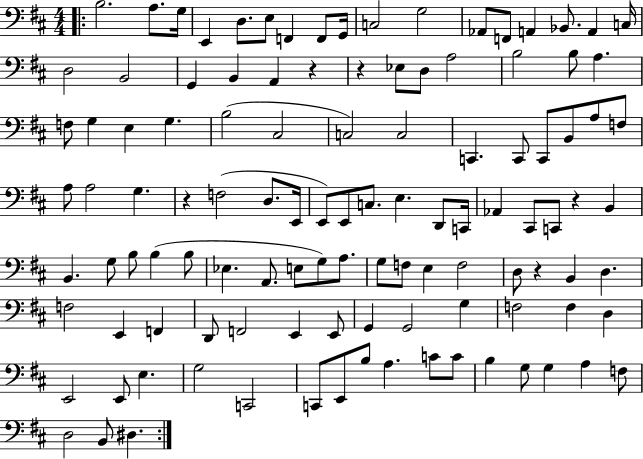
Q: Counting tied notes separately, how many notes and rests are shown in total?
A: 112